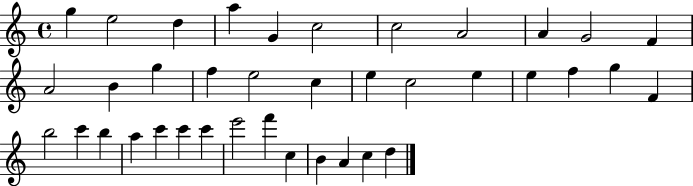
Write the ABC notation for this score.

X:1
T:
M:C
L:1/8
K:C
g2 e4 d2 | a2 G2 c4 | c4 A4 | A2 G4 F2 |
A4 B2 g2 | f2 e4 c2 | e2 c4 e2 | e2 f2 g2 F2 |
b4 c'2 b2 | a2 c'2 c'2 c'2 | e'4 f'2 c2 | B2 A2 c2 d2 |]